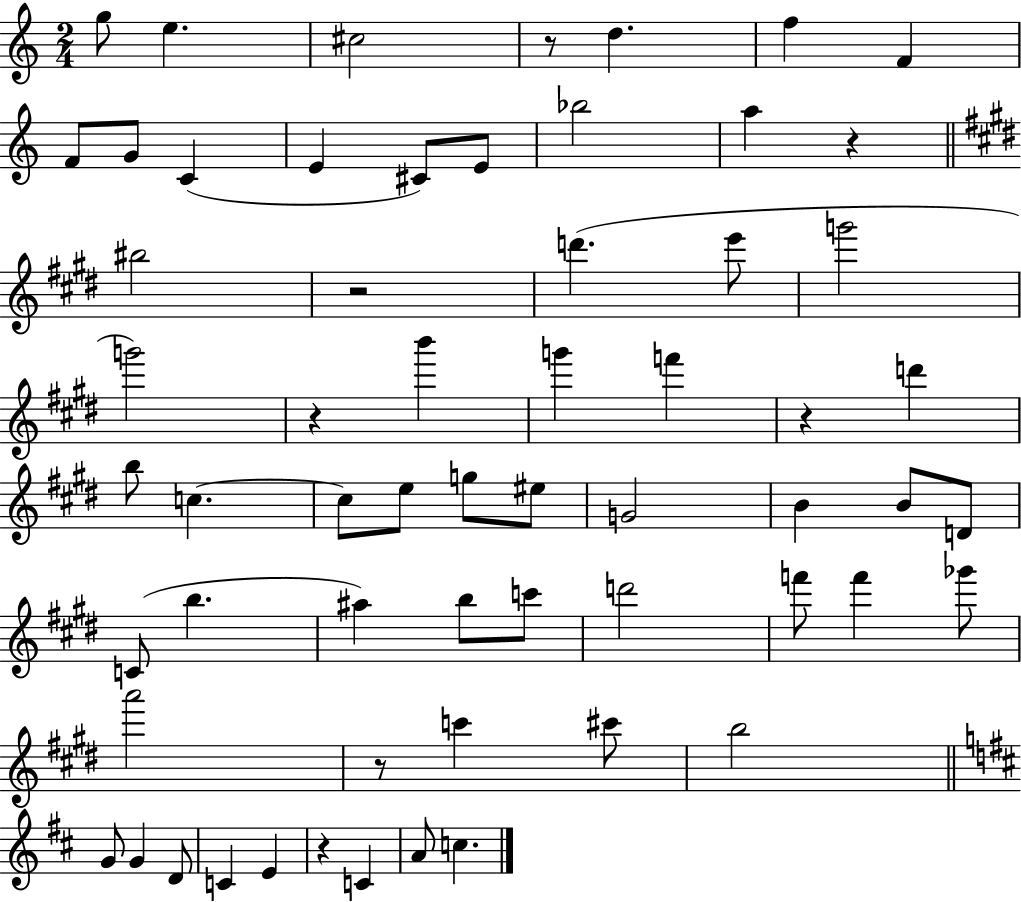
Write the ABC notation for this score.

X:1
T:
M:2/4
L:1/8
K:C
g e3 | ^c4 | z d3 | f2 F2 |
F G (C2 | E2 ^C) E | _b4 | a2 z2 ||
K:E
^b4 | z4 | (=d'3 e' | =g'4 |
=g'4) | z2 b'2 | =g'2 =f'2 | z2 =d'2 |
b =c3- | =c e =g ^e | =G4 | B2 B =D |
(=C b3 | ^a2) b =c' | =d'4 | =f' =f'2 _g' |
a'4 | z =c'2 ^c' | b4 ||
K:D
G G2 D | =C2 E2 | z2 =C2 | A =c3 |]